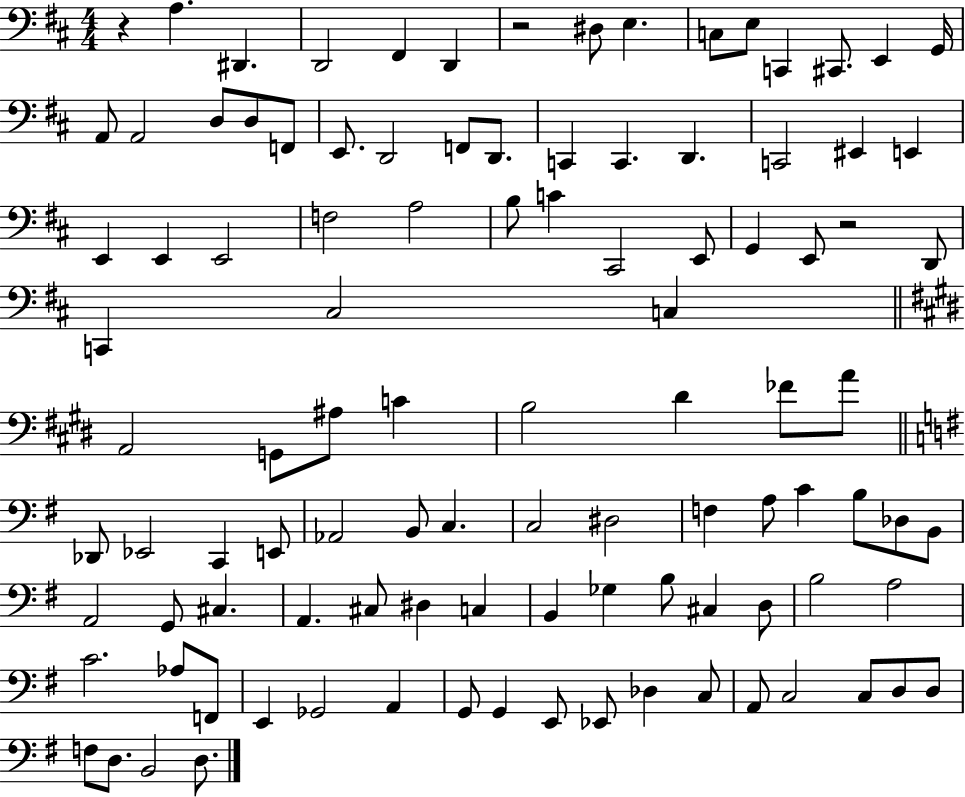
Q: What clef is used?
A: bass